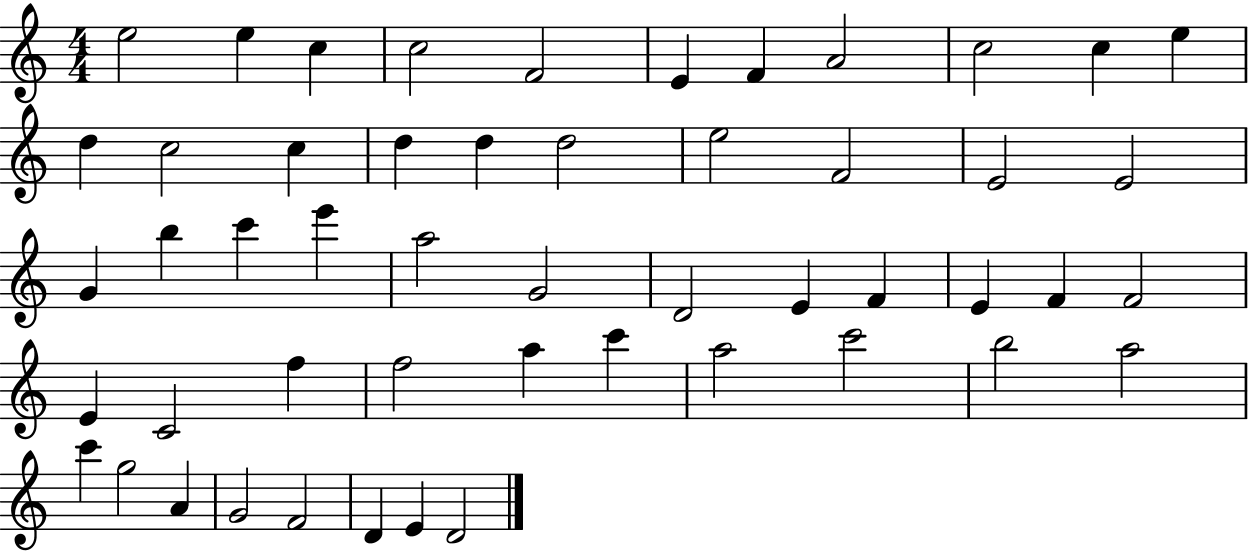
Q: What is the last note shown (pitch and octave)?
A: D4